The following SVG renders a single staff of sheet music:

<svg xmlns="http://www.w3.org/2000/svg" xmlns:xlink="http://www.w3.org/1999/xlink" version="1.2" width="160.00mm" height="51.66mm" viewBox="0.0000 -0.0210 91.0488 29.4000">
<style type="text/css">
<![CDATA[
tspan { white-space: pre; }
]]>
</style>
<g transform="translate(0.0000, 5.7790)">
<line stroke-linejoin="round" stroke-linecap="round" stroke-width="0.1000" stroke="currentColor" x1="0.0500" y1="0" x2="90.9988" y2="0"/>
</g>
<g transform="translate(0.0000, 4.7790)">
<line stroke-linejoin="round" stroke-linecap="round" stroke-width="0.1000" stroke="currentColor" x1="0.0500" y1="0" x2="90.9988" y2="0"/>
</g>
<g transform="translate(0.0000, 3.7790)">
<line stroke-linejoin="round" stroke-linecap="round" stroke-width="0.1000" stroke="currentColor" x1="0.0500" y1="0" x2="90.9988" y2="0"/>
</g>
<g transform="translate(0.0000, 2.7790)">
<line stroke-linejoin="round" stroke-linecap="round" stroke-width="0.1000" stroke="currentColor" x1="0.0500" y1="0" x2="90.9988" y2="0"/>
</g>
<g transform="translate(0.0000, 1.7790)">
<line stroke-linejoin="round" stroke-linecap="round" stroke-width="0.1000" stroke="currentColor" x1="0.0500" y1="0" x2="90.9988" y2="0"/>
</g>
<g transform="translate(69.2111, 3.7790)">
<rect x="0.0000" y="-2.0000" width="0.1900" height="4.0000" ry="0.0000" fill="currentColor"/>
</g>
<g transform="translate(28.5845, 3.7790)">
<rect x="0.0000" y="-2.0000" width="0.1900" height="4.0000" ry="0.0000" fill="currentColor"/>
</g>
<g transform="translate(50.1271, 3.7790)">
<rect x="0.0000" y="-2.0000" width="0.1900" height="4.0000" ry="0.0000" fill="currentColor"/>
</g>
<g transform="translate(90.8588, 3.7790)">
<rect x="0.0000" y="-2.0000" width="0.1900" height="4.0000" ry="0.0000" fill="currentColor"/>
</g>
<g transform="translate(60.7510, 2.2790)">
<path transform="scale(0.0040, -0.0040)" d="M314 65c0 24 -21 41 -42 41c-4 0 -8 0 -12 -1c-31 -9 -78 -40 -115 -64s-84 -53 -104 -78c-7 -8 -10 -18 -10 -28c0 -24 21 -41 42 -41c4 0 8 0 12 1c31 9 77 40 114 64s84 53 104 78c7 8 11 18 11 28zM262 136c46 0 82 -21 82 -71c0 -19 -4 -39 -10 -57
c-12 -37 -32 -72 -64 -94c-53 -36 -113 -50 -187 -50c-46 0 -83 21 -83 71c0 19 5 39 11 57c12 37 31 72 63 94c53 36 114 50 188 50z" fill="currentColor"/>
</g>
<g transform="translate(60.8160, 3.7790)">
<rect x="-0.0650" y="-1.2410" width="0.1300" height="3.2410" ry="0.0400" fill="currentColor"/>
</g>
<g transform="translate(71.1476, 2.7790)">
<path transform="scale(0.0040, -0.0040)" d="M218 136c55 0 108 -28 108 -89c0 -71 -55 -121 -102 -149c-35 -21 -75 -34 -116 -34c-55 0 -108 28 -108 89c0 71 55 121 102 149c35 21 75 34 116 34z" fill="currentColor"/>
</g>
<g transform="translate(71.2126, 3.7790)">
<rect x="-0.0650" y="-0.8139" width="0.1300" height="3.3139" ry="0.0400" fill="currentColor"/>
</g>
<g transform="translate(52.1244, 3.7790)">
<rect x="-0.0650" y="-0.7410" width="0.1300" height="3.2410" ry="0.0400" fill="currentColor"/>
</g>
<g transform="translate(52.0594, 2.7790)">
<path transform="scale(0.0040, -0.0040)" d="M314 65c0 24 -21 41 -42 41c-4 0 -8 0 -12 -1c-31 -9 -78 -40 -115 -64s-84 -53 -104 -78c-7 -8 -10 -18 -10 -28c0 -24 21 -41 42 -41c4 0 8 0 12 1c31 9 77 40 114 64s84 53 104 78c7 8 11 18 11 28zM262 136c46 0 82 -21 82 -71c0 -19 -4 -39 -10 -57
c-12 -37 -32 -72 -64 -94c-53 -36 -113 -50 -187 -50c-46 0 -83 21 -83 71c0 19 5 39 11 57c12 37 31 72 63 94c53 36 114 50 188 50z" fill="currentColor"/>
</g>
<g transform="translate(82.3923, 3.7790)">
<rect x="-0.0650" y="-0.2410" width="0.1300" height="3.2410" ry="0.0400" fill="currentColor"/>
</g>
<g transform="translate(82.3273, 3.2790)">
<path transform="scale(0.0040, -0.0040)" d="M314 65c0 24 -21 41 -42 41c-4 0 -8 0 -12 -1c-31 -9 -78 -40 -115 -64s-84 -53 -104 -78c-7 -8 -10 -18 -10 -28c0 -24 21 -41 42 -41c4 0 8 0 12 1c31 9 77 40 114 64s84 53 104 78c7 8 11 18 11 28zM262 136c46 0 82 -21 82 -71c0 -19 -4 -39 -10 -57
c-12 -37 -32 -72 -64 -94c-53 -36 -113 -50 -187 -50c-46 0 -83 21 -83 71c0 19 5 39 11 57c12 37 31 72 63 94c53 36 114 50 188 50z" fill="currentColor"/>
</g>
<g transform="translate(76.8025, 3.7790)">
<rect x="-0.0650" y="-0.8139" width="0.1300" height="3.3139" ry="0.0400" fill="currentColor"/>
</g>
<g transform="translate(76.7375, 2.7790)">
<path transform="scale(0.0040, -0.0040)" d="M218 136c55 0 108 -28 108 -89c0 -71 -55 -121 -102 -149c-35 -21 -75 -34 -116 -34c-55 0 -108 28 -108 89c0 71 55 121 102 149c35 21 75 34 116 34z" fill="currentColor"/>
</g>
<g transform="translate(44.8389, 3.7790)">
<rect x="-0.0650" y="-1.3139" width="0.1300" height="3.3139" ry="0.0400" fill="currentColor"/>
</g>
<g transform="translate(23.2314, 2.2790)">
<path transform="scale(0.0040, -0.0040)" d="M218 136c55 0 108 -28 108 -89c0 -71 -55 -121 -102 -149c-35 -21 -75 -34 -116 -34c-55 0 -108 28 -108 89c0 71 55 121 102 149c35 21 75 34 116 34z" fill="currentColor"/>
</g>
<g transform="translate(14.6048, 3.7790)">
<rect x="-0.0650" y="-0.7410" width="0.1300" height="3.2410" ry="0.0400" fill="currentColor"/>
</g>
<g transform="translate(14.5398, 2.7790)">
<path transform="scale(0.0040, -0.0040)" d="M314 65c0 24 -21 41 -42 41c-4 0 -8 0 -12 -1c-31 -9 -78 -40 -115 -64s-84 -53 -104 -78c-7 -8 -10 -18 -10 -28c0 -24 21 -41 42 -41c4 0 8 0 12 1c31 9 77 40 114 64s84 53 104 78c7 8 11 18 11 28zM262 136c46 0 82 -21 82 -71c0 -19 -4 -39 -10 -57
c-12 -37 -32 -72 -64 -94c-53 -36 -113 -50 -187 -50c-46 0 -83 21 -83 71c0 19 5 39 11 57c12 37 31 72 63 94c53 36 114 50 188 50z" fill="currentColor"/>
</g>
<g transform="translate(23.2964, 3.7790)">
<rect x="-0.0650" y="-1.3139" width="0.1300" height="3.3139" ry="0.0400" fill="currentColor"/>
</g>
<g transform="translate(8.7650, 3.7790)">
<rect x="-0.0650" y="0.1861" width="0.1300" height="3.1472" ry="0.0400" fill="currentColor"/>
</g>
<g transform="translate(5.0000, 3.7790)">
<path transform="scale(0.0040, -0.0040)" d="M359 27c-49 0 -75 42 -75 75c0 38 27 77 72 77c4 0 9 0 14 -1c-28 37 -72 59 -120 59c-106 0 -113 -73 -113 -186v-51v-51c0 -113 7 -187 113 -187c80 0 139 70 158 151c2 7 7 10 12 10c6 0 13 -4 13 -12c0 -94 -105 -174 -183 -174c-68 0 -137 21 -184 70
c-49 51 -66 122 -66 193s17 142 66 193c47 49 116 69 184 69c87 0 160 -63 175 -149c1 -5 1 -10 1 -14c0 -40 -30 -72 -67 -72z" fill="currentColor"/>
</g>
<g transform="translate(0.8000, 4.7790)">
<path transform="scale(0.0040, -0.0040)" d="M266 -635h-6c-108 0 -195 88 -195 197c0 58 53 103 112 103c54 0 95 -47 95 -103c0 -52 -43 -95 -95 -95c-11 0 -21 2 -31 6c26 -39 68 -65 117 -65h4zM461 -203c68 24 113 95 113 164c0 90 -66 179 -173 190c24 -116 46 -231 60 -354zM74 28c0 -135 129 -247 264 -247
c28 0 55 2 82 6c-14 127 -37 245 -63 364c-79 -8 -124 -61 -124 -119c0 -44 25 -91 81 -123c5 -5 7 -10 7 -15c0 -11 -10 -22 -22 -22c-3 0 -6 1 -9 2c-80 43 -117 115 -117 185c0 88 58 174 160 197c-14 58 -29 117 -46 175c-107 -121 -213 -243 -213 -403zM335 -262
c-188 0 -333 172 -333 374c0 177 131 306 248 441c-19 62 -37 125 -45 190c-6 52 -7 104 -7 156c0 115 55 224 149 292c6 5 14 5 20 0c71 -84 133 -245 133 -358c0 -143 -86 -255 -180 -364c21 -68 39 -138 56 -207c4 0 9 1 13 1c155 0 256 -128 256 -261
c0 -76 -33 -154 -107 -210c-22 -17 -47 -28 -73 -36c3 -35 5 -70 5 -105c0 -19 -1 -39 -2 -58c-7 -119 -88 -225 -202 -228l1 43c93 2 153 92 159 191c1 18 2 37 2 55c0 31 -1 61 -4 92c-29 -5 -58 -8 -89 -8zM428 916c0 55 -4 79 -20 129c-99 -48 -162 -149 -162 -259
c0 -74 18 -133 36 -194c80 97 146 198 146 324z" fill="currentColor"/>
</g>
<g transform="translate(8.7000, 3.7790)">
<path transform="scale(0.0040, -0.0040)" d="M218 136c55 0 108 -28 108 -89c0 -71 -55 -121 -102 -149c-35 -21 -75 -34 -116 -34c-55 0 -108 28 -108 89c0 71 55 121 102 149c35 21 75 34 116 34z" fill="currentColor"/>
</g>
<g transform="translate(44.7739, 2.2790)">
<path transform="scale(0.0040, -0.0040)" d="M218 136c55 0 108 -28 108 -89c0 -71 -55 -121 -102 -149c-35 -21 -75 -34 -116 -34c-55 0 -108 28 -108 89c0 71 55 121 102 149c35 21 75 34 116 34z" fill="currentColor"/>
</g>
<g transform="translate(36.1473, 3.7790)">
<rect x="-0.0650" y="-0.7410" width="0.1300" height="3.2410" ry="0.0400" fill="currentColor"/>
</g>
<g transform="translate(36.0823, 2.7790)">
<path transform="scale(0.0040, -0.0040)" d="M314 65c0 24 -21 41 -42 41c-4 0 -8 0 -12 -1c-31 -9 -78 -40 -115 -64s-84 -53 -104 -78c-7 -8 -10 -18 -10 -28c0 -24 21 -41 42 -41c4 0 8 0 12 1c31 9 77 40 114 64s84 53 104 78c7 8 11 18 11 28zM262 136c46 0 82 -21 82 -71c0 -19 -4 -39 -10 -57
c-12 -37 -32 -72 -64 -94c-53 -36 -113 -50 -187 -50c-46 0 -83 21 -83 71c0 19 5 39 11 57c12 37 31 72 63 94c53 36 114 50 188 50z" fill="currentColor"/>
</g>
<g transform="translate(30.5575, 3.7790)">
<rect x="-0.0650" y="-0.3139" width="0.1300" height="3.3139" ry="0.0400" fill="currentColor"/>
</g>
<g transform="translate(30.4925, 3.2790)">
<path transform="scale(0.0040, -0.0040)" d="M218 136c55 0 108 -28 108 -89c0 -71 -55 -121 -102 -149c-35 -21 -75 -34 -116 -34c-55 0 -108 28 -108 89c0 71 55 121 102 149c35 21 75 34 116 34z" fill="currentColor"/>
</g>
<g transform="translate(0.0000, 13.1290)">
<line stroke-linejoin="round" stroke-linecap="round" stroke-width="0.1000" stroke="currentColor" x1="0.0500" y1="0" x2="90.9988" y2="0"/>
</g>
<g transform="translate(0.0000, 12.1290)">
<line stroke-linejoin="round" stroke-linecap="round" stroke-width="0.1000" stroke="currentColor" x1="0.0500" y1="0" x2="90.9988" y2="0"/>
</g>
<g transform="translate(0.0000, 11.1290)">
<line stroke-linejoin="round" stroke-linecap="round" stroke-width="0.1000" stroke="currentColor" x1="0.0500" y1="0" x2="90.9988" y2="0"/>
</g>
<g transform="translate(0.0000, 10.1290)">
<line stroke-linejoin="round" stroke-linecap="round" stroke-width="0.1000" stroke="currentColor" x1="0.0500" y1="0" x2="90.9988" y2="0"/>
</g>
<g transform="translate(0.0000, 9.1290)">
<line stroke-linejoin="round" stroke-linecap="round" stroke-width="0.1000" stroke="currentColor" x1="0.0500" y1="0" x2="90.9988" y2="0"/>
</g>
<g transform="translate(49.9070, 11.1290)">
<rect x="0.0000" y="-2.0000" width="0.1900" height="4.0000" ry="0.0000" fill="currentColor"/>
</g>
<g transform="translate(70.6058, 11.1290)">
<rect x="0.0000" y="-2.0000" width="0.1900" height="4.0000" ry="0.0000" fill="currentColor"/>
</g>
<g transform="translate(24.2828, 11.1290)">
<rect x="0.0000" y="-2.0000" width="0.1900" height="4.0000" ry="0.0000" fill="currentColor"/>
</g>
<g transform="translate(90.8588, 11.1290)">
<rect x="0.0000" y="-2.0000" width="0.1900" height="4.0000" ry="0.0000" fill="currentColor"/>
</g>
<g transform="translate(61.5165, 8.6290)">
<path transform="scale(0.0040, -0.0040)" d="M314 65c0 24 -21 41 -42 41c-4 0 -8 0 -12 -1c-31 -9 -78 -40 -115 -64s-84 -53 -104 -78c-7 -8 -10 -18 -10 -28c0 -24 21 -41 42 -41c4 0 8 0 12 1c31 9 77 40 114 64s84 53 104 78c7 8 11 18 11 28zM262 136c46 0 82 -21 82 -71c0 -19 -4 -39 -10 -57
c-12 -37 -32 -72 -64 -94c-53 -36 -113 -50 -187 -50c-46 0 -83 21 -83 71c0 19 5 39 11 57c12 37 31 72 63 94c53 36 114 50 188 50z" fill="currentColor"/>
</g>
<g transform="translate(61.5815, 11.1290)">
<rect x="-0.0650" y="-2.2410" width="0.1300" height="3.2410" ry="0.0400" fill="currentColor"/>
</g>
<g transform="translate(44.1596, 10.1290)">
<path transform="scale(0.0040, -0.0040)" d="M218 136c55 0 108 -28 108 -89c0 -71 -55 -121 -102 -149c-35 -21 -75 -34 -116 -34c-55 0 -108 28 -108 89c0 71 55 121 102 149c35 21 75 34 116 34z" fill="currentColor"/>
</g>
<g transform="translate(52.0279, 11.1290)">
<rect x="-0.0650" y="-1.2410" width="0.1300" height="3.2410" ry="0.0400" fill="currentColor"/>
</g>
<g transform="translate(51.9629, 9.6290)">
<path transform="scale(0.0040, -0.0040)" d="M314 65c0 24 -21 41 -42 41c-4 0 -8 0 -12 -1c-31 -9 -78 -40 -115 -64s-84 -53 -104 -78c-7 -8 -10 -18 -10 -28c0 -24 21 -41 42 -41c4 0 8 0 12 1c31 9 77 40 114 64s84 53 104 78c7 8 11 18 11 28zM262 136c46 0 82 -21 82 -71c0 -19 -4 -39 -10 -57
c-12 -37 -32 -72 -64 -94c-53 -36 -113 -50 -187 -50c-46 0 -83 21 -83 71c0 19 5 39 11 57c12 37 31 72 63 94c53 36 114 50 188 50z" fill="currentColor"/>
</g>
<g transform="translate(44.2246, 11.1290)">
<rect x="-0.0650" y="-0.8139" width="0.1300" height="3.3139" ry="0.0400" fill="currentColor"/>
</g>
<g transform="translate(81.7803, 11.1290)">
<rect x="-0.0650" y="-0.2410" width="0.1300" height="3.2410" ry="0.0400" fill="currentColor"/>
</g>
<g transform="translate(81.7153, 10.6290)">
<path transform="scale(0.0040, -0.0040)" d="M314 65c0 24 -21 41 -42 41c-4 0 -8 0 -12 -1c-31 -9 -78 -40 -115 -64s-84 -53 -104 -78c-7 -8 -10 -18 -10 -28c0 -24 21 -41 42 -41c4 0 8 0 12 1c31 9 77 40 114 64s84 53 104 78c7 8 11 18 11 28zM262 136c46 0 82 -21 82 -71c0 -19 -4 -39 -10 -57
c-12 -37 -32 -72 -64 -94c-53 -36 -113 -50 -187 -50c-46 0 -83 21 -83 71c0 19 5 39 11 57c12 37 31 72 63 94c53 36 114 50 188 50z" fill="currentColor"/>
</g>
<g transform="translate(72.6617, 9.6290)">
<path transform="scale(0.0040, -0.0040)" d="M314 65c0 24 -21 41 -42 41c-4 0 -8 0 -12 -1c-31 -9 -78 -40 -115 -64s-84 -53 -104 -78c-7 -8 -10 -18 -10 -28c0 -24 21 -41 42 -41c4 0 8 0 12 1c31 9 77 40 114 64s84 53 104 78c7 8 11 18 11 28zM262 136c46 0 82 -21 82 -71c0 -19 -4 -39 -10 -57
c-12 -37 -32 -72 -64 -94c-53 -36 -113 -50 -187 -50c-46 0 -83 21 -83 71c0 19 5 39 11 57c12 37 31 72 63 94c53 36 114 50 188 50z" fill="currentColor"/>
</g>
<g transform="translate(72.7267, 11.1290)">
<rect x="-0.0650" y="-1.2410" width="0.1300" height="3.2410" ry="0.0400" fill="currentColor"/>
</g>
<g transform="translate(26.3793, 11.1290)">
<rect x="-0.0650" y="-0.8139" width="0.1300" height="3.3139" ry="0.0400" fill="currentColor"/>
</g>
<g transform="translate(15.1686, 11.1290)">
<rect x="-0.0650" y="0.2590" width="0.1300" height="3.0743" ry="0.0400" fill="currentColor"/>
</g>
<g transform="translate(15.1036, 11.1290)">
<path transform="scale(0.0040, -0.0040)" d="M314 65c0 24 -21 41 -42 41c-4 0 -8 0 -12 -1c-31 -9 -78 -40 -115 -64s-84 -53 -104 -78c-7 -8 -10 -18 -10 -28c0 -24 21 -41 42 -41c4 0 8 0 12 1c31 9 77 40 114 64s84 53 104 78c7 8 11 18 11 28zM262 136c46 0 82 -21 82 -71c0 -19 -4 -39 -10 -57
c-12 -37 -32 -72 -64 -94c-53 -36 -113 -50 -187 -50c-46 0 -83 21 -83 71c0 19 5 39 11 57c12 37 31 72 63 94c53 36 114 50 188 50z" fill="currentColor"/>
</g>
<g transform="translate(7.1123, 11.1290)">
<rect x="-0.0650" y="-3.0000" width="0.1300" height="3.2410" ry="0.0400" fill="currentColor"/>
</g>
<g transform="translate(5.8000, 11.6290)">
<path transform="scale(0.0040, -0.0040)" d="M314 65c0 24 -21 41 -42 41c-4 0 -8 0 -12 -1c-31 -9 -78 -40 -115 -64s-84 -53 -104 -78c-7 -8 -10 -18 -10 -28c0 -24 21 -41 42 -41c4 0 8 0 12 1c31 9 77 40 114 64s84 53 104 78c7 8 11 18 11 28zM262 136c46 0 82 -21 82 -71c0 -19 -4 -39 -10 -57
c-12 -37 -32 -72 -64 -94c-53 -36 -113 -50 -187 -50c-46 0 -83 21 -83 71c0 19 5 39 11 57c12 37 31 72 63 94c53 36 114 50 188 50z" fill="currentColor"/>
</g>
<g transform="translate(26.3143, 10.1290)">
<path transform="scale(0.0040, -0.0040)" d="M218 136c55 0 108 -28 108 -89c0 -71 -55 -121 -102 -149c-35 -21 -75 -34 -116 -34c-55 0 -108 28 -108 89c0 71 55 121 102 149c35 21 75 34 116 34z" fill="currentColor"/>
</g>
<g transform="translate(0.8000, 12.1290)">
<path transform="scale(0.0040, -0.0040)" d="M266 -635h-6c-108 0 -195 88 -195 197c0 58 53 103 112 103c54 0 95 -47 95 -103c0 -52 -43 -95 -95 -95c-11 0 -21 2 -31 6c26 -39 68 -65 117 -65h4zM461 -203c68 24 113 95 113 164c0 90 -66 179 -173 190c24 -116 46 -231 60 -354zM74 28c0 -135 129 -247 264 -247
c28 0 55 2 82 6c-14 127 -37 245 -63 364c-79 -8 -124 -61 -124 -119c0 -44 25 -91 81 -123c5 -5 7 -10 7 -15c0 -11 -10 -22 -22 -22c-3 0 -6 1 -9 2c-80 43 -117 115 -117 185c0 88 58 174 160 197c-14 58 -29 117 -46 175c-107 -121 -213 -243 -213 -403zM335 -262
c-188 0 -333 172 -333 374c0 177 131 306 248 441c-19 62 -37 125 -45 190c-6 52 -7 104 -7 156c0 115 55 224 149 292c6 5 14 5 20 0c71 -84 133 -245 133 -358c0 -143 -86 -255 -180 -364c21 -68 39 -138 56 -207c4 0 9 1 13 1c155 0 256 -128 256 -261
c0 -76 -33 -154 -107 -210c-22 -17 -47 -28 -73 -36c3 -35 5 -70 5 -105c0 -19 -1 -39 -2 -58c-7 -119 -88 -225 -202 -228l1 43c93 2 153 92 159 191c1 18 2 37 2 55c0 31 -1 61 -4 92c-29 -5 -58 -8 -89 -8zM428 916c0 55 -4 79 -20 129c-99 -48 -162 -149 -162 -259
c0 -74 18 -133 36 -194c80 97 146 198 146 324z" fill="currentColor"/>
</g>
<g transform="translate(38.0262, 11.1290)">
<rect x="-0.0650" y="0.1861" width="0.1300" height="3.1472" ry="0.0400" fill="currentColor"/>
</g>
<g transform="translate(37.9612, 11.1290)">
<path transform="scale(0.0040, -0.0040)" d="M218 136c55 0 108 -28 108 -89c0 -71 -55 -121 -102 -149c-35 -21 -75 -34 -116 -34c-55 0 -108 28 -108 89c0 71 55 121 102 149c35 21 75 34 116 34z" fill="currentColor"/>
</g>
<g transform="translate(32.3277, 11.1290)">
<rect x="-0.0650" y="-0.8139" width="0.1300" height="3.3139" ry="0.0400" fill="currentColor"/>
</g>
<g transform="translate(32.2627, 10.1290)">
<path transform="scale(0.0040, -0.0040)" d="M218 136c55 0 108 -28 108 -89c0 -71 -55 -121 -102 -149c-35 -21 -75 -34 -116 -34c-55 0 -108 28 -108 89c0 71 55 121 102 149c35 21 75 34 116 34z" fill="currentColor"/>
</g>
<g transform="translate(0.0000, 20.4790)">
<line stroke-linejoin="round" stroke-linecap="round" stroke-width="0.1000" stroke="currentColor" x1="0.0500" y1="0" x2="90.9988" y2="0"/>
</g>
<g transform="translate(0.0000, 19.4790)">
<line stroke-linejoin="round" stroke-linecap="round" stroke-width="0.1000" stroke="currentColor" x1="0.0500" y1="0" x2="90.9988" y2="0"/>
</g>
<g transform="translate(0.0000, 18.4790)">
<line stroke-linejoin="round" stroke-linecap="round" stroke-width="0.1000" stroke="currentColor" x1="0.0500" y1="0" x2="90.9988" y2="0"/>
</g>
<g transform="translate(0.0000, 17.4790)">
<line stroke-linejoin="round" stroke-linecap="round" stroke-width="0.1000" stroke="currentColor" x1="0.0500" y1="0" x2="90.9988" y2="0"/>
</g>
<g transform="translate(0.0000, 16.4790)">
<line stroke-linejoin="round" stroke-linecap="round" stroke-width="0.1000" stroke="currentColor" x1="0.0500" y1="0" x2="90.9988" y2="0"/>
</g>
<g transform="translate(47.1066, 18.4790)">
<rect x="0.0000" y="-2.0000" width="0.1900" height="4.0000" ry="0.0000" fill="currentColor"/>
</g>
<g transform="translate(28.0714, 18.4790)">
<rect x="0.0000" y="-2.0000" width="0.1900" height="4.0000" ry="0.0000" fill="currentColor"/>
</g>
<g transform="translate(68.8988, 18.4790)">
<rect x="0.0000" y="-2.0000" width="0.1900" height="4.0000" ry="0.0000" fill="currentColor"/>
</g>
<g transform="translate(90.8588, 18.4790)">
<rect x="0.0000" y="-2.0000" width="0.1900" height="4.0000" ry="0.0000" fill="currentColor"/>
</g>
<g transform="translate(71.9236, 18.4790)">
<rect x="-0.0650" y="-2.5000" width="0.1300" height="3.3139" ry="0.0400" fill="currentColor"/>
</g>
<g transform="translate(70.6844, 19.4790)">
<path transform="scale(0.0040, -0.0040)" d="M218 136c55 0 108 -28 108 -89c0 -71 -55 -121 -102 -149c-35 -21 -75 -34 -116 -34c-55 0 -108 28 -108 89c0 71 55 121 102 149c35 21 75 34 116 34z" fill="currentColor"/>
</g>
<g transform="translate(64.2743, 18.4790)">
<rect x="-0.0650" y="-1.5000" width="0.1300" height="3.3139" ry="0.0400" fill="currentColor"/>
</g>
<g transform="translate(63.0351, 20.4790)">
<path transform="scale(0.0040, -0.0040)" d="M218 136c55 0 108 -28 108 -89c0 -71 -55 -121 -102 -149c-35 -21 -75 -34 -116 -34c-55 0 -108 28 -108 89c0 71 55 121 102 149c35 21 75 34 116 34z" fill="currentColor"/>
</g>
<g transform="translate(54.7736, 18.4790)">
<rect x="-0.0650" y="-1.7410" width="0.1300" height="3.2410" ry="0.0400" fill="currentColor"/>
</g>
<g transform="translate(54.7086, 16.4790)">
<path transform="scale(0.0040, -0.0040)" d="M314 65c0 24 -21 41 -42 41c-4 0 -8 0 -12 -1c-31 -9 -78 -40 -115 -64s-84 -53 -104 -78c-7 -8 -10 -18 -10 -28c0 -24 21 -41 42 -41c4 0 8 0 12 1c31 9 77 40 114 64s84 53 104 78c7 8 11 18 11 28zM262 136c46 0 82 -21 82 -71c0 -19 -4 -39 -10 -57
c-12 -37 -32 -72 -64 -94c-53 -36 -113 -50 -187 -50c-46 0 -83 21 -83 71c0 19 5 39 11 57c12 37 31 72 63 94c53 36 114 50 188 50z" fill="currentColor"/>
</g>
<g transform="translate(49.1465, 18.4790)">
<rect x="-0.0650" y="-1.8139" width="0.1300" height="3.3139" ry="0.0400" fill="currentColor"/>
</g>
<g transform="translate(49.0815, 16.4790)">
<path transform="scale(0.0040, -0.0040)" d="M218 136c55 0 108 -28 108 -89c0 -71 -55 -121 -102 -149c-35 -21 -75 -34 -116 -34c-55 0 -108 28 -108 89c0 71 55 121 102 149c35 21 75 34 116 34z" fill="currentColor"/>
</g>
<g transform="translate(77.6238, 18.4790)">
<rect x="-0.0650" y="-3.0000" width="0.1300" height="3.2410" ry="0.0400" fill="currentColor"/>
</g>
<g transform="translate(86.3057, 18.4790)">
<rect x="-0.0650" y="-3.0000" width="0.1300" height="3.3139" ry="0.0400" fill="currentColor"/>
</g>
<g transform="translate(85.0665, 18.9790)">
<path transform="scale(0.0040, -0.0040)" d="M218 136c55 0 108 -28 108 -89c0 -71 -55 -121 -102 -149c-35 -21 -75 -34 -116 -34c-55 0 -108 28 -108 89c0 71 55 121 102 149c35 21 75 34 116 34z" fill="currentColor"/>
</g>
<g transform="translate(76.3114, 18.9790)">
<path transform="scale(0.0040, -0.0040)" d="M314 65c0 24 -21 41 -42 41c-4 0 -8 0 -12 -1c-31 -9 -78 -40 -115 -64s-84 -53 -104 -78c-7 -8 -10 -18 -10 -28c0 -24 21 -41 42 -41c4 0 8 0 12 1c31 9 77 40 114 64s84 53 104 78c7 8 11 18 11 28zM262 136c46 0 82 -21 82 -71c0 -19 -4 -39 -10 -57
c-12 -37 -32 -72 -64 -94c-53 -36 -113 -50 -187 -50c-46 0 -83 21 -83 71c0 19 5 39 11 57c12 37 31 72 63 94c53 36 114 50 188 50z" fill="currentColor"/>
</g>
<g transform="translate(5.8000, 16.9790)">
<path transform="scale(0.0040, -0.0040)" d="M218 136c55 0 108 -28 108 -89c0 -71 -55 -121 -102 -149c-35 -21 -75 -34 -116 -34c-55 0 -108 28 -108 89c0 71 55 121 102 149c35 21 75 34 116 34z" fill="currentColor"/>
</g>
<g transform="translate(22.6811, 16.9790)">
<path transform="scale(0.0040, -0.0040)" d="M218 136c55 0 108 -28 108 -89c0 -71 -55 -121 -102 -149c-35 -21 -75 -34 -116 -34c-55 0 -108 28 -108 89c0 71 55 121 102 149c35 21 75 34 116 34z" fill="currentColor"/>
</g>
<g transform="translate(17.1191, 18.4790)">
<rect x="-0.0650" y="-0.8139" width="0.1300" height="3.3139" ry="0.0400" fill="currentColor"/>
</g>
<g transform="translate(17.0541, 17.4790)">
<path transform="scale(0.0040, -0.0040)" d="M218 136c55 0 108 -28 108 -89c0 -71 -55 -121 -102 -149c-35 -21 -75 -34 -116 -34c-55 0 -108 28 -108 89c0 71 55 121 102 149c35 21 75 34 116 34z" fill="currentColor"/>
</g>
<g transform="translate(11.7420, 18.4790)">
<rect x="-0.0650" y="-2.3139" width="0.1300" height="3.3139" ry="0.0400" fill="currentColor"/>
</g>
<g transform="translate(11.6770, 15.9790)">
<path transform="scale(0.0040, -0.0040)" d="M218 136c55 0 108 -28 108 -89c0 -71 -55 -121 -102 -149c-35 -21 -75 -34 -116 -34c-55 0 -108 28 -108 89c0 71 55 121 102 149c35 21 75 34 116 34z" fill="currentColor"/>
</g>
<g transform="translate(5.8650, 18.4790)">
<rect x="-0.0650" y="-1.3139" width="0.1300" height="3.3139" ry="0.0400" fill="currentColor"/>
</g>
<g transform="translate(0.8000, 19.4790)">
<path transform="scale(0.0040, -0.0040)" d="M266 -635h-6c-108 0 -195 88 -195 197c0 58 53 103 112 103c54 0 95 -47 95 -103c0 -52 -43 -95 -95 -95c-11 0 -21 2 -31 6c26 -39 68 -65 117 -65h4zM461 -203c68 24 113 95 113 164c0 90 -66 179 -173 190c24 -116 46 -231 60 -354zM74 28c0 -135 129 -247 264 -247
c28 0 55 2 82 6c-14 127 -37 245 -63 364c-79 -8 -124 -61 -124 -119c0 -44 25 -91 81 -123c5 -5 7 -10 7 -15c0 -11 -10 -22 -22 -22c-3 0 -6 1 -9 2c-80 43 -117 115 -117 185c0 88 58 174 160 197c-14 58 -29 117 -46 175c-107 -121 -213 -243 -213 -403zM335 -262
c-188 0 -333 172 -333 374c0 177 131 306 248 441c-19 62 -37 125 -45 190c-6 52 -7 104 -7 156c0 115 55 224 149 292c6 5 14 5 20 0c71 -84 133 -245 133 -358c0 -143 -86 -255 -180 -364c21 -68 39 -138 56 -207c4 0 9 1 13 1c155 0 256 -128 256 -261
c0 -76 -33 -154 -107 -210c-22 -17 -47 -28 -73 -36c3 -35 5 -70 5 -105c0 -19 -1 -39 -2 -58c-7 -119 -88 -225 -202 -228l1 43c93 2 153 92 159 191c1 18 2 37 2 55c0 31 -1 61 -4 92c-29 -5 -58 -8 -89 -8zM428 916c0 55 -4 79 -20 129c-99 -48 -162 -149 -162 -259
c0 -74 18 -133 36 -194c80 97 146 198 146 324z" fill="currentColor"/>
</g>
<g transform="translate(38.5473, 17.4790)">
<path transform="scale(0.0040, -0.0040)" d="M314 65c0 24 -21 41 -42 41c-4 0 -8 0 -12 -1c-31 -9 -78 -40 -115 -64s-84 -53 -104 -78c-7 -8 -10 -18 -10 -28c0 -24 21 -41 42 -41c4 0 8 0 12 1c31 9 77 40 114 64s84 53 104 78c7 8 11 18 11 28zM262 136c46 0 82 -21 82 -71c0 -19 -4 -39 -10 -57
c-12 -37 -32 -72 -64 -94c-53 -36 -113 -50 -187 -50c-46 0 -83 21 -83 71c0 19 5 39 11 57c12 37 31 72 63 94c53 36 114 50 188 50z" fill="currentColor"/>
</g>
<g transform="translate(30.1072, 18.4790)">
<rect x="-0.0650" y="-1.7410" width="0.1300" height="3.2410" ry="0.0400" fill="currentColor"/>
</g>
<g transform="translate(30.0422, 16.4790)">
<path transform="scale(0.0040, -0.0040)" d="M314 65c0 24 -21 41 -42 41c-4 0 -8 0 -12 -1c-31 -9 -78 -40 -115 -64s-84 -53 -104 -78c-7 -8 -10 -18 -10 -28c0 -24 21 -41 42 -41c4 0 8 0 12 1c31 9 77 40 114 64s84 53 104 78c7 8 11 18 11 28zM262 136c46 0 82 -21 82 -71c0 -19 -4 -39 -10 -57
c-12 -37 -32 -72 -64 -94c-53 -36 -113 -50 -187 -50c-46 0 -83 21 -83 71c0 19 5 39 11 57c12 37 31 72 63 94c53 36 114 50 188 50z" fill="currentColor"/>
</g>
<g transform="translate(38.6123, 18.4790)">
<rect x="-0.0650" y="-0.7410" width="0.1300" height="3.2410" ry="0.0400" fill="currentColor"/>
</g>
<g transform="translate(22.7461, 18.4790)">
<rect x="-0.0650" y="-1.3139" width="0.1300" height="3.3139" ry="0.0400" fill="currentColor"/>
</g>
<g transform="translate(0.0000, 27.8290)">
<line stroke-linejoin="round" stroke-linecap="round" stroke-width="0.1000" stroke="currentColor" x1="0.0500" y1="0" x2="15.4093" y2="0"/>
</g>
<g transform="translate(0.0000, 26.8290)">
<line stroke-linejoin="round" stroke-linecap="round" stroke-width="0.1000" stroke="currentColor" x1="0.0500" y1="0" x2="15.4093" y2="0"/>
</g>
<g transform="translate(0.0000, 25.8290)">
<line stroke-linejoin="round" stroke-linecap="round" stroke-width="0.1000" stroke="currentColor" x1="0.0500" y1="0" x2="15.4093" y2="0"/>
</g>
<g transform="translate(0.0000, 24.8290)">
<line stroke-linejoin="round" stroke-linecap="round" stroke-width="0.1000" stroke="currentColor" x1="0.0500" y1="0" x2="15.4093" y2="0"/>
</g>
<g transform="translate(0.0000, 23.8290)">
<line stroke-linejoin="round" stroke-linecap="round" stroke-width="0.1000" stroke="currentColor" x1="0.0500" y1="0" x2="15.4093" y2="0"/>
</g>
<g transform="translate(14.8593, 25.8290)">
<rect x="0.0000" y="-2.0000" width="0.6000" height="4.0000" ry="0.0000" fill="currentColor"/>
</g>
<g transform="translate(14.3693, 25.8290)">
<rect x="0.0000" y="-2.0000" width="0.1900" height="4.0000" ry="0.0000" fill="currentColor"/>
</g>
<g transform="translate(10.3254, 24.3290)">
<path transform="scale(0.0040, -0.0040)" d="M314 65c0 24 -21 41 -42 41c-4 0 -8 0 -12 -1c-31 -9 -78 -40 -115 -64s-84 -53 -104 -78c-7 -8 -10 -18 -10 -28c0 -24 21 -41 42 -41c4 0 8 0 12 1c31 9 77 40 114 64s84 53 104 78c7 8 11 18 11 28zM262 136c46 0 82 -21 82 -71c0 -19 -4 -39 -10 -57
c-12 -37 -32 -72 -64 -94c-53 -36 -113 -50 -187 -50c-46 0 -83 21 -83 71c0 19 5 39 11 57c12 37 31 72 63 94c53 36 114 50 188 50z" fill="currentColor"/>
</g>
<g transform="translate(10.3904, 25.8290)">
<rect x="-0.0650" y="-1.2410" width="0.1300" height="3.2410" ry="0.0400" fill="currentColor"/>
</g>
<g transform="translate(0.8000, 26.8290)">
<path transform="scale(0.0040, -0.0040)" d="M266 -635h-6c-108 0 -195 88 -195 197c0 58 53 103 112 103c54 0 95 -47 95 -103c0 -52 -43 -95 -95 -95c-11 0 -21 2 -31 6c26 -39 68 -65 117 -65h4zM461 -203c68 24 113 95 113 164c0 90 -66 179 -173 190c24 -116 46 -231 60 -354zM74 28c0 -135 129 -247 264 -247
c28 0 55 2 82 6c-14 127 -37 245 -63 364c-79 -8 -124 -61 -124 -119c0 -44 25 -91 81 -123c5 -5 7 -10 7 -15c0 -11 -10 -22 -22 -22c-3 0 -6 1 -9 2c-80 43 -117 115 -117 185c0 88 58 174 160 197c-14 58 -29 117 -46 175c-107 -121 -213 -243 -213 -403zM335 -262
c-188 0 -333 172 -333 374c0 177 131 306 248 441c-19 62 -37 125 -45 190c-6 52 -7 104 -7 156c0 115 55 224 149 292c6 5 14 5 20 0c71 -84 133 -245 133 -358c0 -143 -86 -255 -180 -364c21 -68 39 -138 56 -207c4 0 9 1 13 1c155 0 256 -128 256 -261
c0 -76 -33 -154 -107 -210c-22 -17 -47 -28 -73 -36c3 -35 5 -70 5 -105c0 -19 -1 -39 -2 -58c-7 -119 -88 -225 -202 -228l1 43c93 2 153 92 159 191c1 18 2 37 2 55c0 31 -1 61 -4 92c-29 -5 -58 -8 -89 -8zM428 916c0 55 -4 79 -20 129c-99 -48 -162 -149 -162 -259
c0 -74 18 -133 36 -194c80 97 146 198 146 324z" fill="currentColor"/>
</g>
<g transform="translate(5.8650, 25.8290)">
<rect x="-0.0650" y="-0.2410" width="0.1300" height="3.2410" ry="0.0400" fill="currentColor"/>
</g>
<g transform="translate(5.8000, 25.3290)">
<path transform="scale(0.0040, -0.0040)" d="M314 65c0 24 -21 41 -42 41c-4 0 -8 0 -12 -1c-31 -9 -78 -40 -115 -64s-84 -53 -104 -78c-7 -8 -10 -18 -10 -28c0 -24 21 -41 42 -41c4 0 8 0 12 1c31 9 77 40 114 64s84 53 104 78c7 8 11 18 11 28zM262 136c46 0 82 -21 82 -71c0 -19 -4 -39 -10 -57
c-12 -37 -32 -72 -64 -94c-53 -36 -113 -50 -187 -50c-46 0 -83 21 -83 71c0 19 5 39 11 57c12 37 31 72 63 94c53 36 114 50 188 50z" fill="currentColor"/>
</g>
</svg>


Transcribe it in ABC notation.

X:1
T:
M:C
L:1/8
K:C
B2 d4 e2 | c2 d4 e2 | d4 e4 | d2 d2 c4 |
A4 B4 | d2 d2 B2 d2 | e4 g4 | e4 c4 |
e2 g2 d2 e2 | f4 d4 | f2 f4 E2 | G2 A4 A2 |
c4 e4 |]